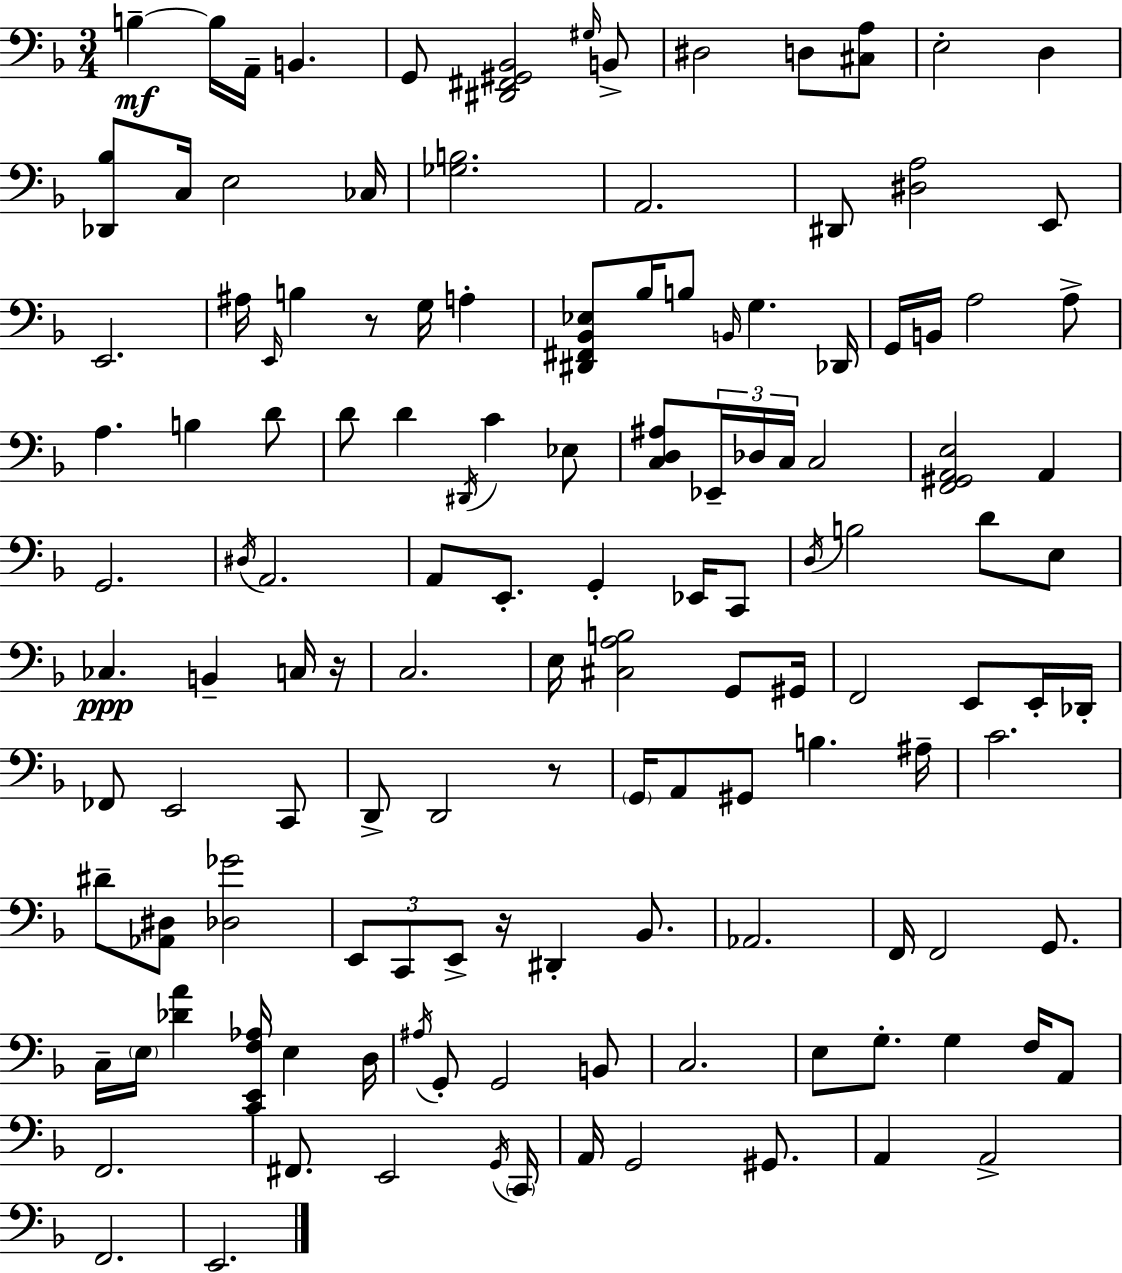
B3/q B3/s A2/s B2/q. G2/e [D#2,F#2,G#2,Bb2]/h {G#3/s} B2/e D#3/h D3/e [C#3,A3]/e E3/h D3/q [Db2,Bb3]/e C3/s E3/h Cb3/s [Gb3,B3]/h. A2/h. D#2/e [D#3,A3]/h E2/e E2/h. A#3/s {E2/s} B3/q R/e G3/s A3/q [D#2,F#2,Bb2,Eb3]/e Bb3/s B3/e {B2/s} G3/q. Db2/s G2/s B2/s A3/h A3/e A3/q. B3/q D4/e D4/e D4/q {D#2/s} C4/q Eb3/e [C3,D3,A#3]/e 3(Eb2/s Db3/s C3/s) C3/h [F2,G#2,A2,E3]/h A2/q G2/h. {D#3/s} A2/h. A2/e E2/e. G2/q Eb2/s C2/e {D3/s} B3/h D4/e E3/e Cb3/q. B2/q C3/s R/s C3/h. E3/s [C#3,A3,B3]/h G2/e G#2/s F2/h E2/e E2/s Db2/s Fb2/e E2/h C2/e D2/e D2/h R/e G2/s A2/e G#2/e B3/q. A#3/s C4/h. D#4/e [Ab2,D#3]/e [Db3,Gb4]/h 3(E2/e C2/e E2/e) R/s D#2/q Bb2/e. Ab2/h. F2/s F2/h G2/e. C3/s E3/s [Db4,A4]/q [C2,E2,F3,Ab3]/s E3/q D3/s {A#3/s} G2/e G2/h B2/e C3/h. E3/e G3/e. G3/q F3/s A2/e F2/h. F#2/e. E2/h {G2/s} C2/s A2/s G2/h G#2/e. A2/q A2/h F2/h. E2/h.